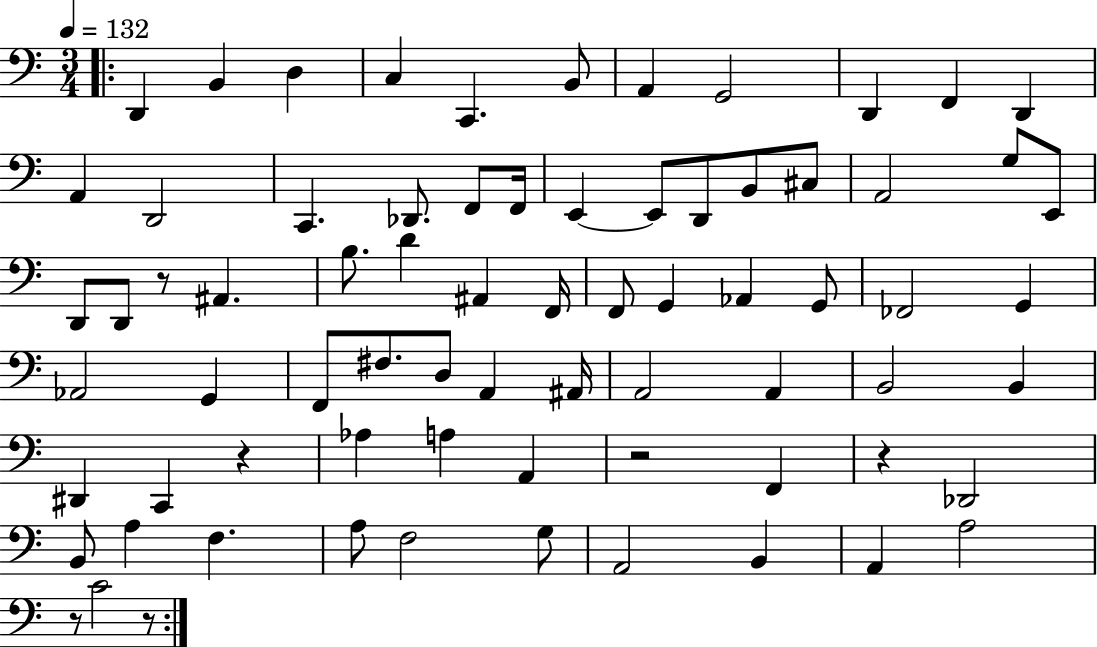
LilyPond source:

{
  \clef bass
  \numericTimeSignature
  \time 3/4
  \key c \major
  \tempo 4 = 132
  \repeat volta 2 { \bar ".|:" d,4 b,4 d4 | c4 c,4. b,8 | a,4 g,2 | d,4 f,4 d,4 | \break a,4 d,2 | c,4. des,8. f,8 f,16 | e,4~ e,8 d,8 b,8 cis8 | a,2 g8 e,8 | \break d,8 d,8 r8 ais,4. | b8. d'4 ais,4 f,16 | f,8 g,4 aes,4 g,8 | fes,2 g,4 | \break aes,2 g,4 | f,8 fis8. d8 a,4 ais,16 | a,2 a,4 | b,2 b,4 | \break dis,4 c,4 r4 | aes4 a4 a,4 | r2 f,4 | r4 des,2 | \break b,8 a4 f4. | a8 f2 g8 | a,2 b,4 | a,4 a2 | \break r8 c'2 r8 | }
}